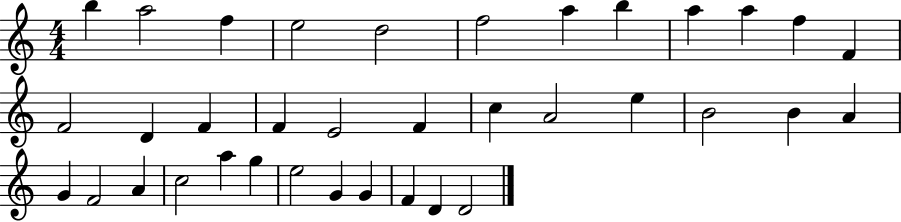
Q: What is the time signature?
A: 4/4